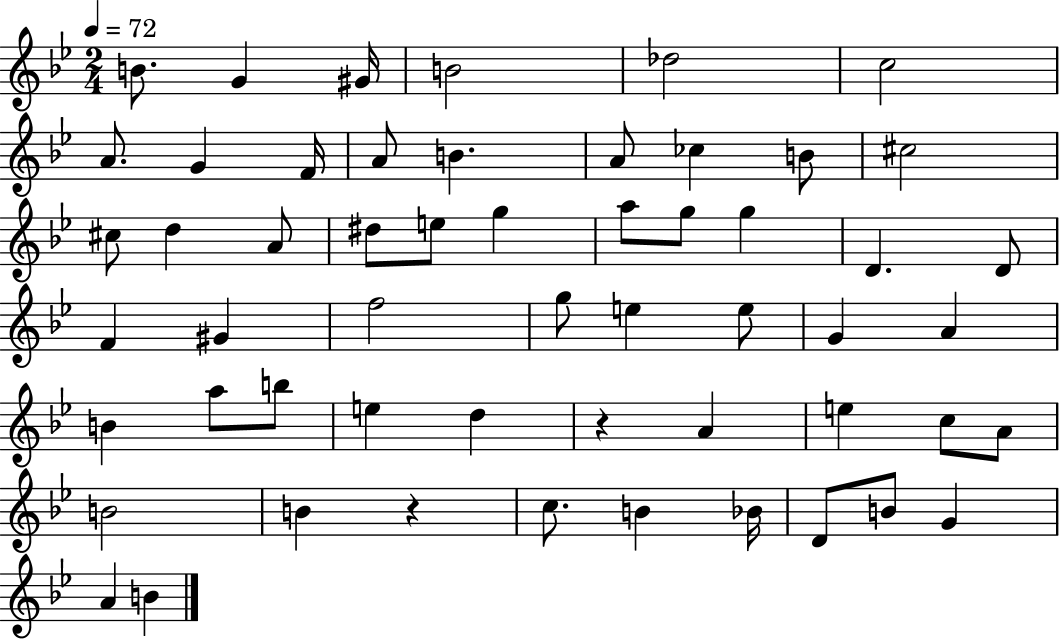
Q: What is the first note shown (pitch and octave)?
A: B4